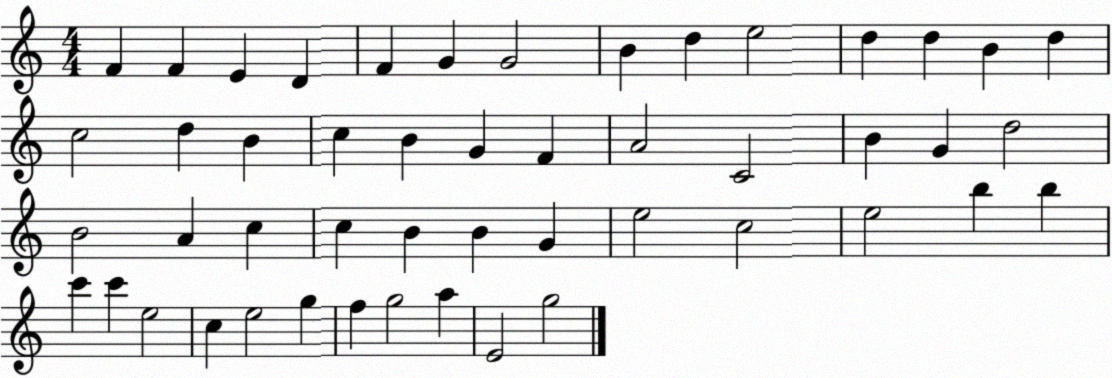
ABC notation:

X:1
T:
M:4/4
L:1/8
K:C
F2 F2 E2 D2 | F2 G2 G4 | B2 d2 e4 | d2 d2 B2 d2 |
c4 d2 B2 | c2 B2 G2 F2 | A4 C4 | B2 G2 d4 |
B4 A2 c2 | c2 B2 B2 G2 | e4 c4 | e4 b2 b2 |
c'2 c'2 e4 | c2 e4 g2 | f2 g4 a2 | E4 g4 |]